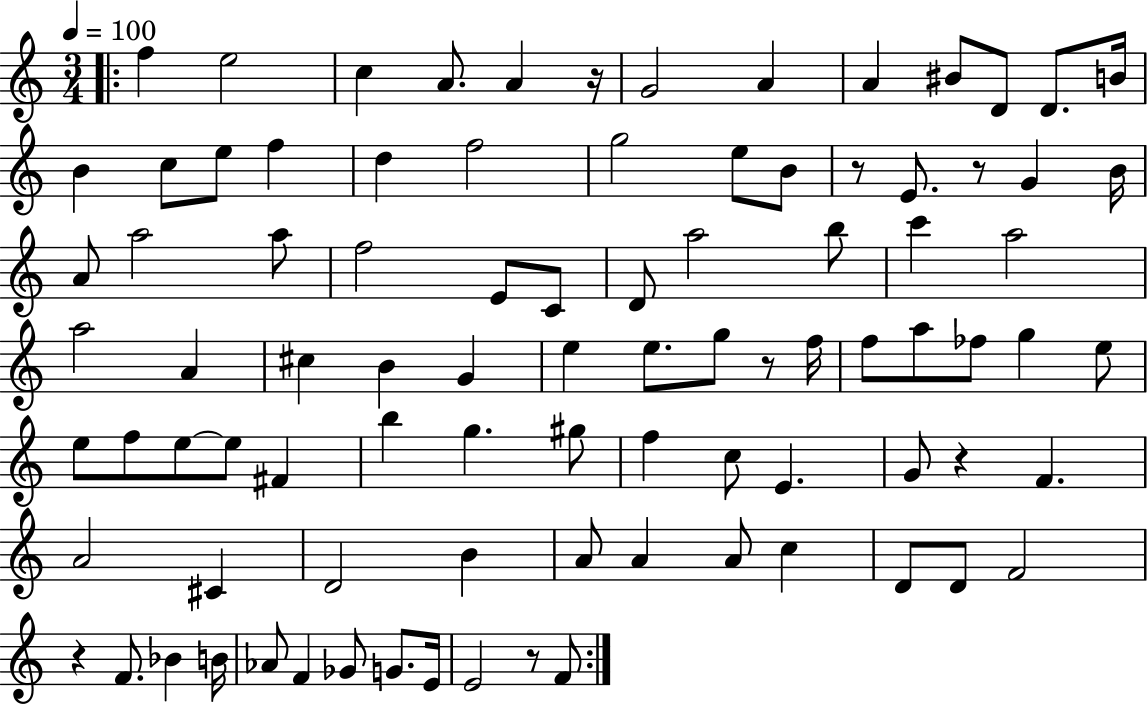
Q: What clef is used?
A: treble